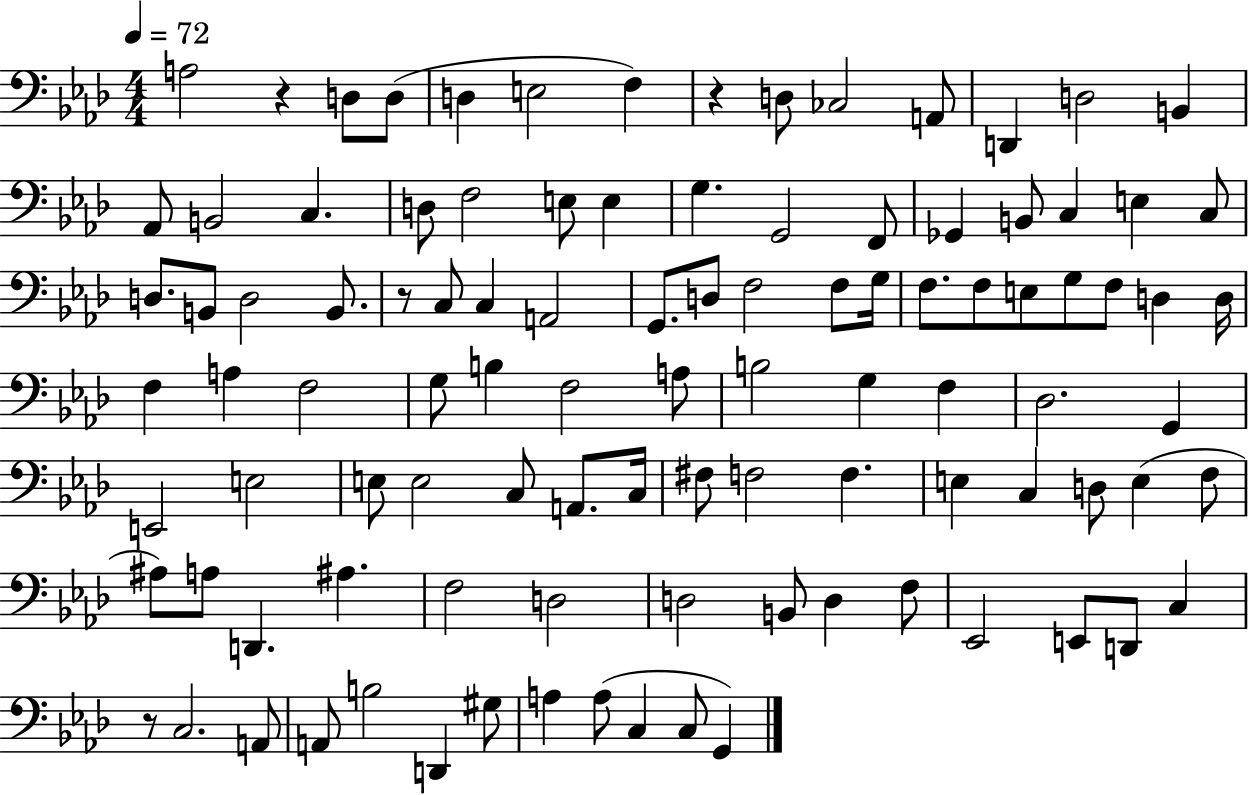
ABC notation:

X:1
T:
M:4/4
L:1/8
Q:1/4=72
K:Ab clef=bass
=A,4 z2 =D, (=D, | =D,2 =E,4 F,2) | z2 =D, _C,4 =A,, | =D,,2 =D,4 =B,,2 |
A,, =B,,4 C,3 | =D, F,4 =E, =E,2 | G,3 G,,4 F,, | _G,,2 =B,, C,2 =E,2 C, |
=D,3/2 =B,, =D,4 =B,,3/2 | z C, C,2 =A,,4 | G,,3/2 =D, F,4 F, G,/2 | F,3/2 F, =E, G, F, =D,2 =D,/2 |
F,2 =A,2 F,4 | G, =B,2 F,4 =A, | =B,4 G,2 F,2 | D,6 G,,2 |
=E,,4 =E,4 | =E, =E,4 C, =A,,3/2 C,/2 | ^F, =F,4 =F,3 | =E,2 C,2 =D, (=E,2 F, |
^A,) =A, =D,,3 ^A,3 | F,4 =D,4 | =D,4 =B,, =D,2 F, | E,,4 =E,, =D,, C,2 |
z C,6 =A,, | =A,, =B,4 =D,,2 ^G, | =A,2 (=A, C,2 C, G,,2) |]